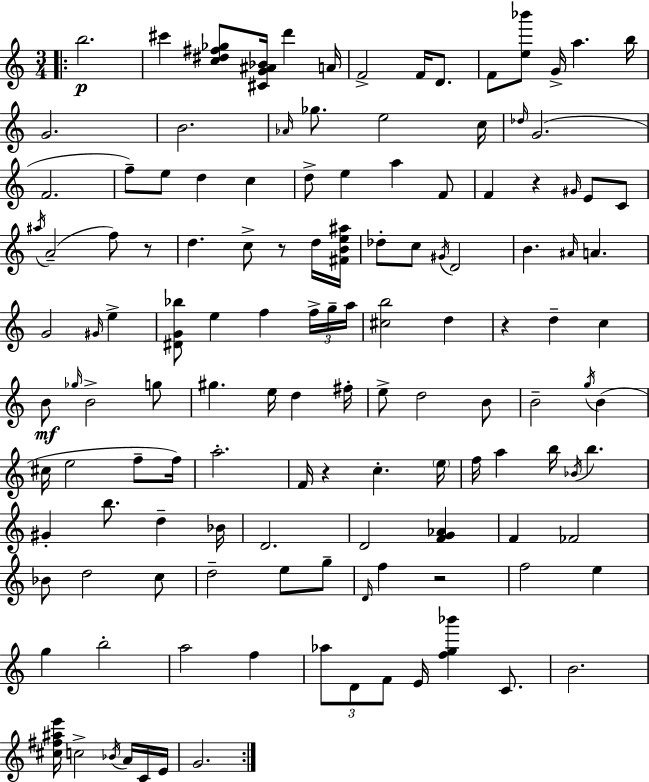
{
  \clef treble
  \numericTimeSignature
  \time 3/4
  \key a \minor
  \repeat volta 2 { \bar ".|:" b''2.\p | cis'''4 <c'' dis'' fis'' ges''>8 <cis' g' ais' bes'>16 d'''4 a'16 | f'2-> f'16 d'8. | f'8 <e'' bes'''>8 g'16-> a''4. b''16 | \break g'2. | b'2. | \grace { aes'16 } ges''8. e''2 c''16 | \grace { des''16 } g'2.( | \break f'2. | f''8--) e''8 d''4 c''4 | d''8-> e''4 a''4 f'8 | f'4 r4 \grace { gis'16 } e'8 c'8 | \break \acciaccatura { ais''16 }( a'2-- f''8) r8 | d''4. c''8-> r8 d''16 <fis' b' e'' ais''>16 | des''8-. c''8 \acciaccatura { gis'16 } d'2 | b'4. \grace { ais'16 } a'4. | \break g'2 \grace { gis'16 } e''4-> | <dis' g' bes''>8 e''4 f''4 \tuplet 3/2 { f''16-> g''16-- a''16 } | <cis'' b''>2 d''4 | r4 d''4-- c''4 | \break b'8\mf \grace { ges''16 } b'2-> g''8 | gis''4. e''16 d''4 fis''16-. | e''8-> d''2 b'8 | b'2-- \acciaccatura { g''16 }( b'4 | \break cis''16 e''2 f''8-- f''16) | a''2.-. | f'16 r4 c''4.-. \parenthesize e''16 | f''16 a''4 b''16 \acciaccatura { bes'16 } b''4. | \break gis'4-. b''8. d''4-- bes'16 | d'2. | d'2 <f' g' aes'>4 | f'4 fes'2 | \break bes'8 d''2 c''8 | d''2-- e''8 g''8-- | \grace { d'16 } f''4 r2 | f''2 e''4 | \break g''4 b''2-. | a''2 f''4 | \tuplet 3/2 { aes''8 d'8 f'8 } e'16 <f'' g'' bes'''>4 c'8. | b'2. | \break <cis'' fis'' ais'' e'''>16 c''2-> \acciaccatura { bes'16 } a'16 c'16 e'16 | g'2. | }
}